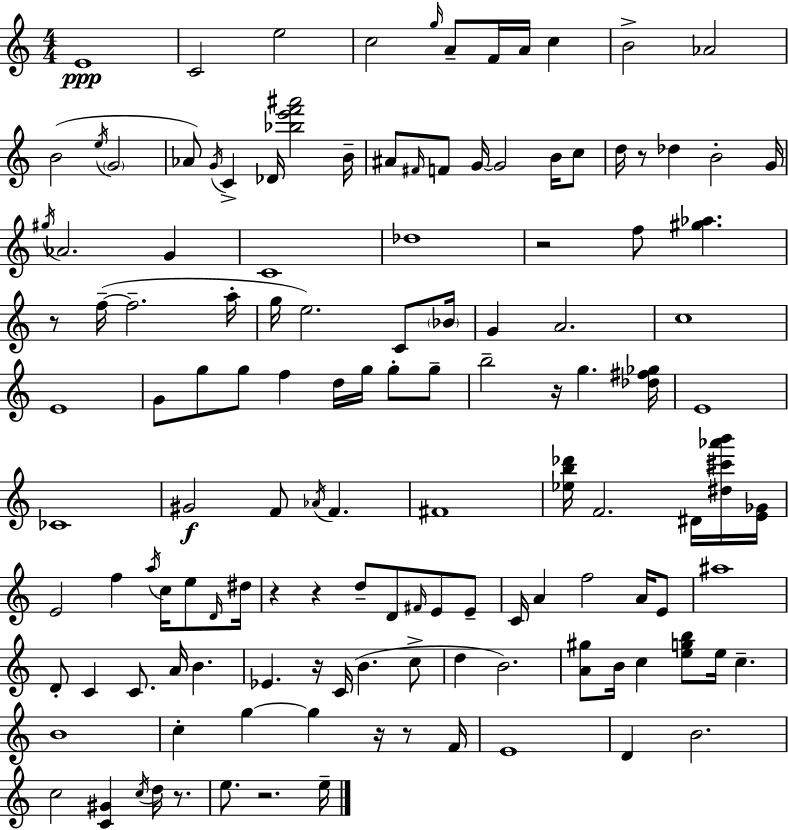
E4/w C4/h E5/h C5/h {G5/s} A4/e F4/s A4/s C5/q B4/h Ab4/h B4/h {E5/s} G4/h Ab4/e {G4/s} C4/q Db4/s [Bb5,E6,F6,A#6]/h B4/s A#4/e {F#4/s} F4/e G4/s G4/h B4/s C5/e D5/s R/e Db5/q B4/h G4/s {G#5/s} Ab4/h. G4/q C4/w Db5/w R/h F5/e [G#5,Ab5]/q. R/e F5/s F5/h. A5/s G5/s E5/h. C4/e Bb4/s G4/q A4/h. C5/w E4/w G4/e G5/e G5/e F5/q D5/s G5/s G5/e G5/e B5/h R/s G5/q. [Db5,F#5,Gb5]/s E4/w Cb4/w G#4/h F4/e {Ab4/s} F4/q. F#4/w [Eb5,B5,Db6]/s F4/h. D#4/s [D#5,C#6,Ab6,B6]/s [E4,Gb4]/s E4/h F5/q {A5/s} C5/s E5/e {D4/s} D#5/s R/q R/q D5/e D4/e {F#4/s} E4/e E4/e C4/s A4/q F5/h A4/s E4/e A#5/w D4/e C4/q C4/e. A4/s B4/q. Eb4/q. R/s C4/s B4/q. C5/e D5/q B4/h. [A4,G#5]/e B4/s C5/q [E5,G5,B5]/e E5/s C5/q. B4/w C5/q G5/q G5/q R/s R/e F4/s E4/w D4/q B4/h. C5/h [C4,G#4]/q {C5/s} D5/s R/e. E5/e. R/h. E5/s